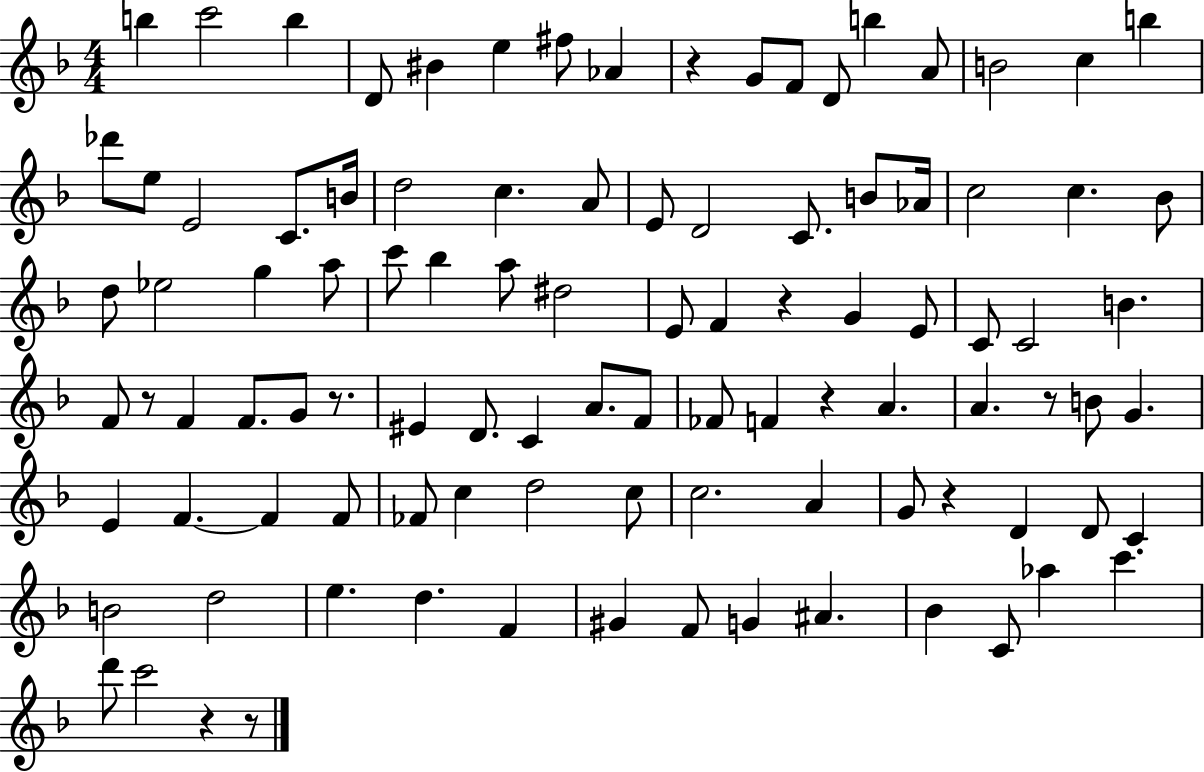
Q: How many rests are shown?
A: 9